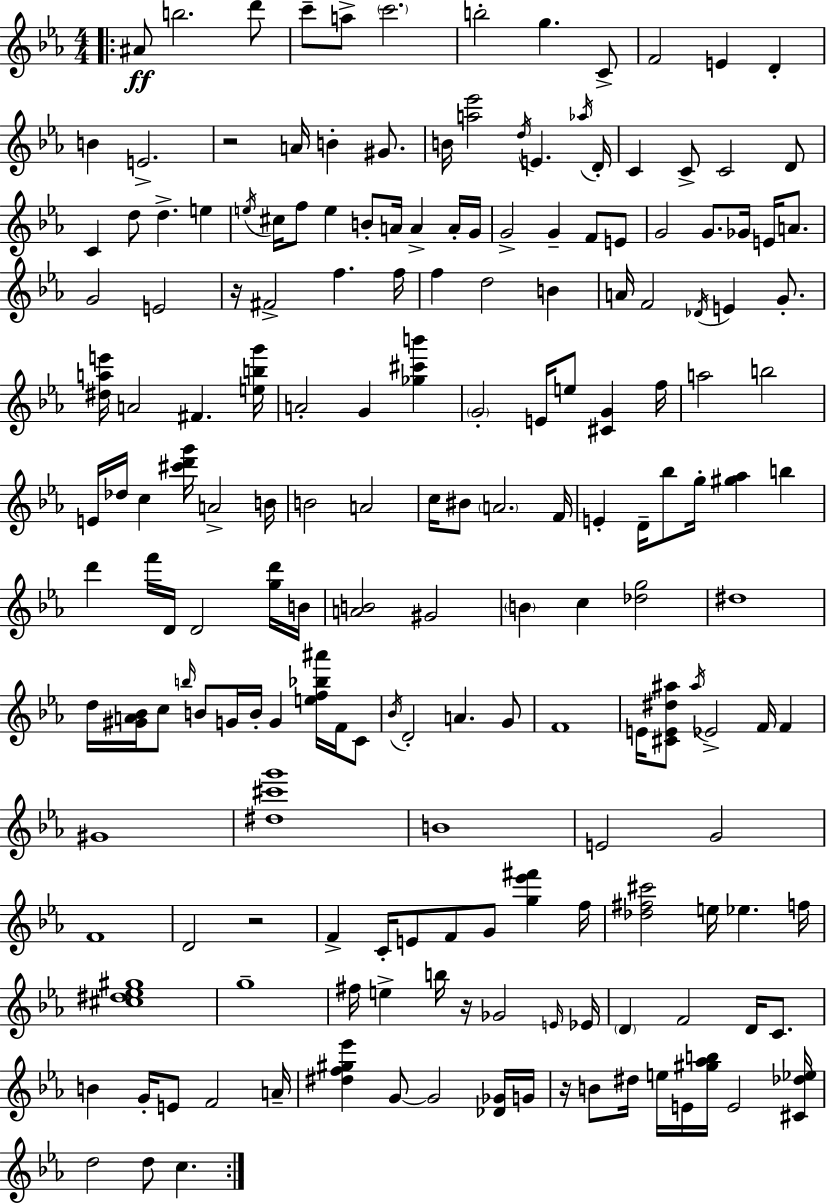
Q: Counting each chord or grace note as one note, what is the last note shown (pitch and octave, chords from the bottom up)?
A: C5